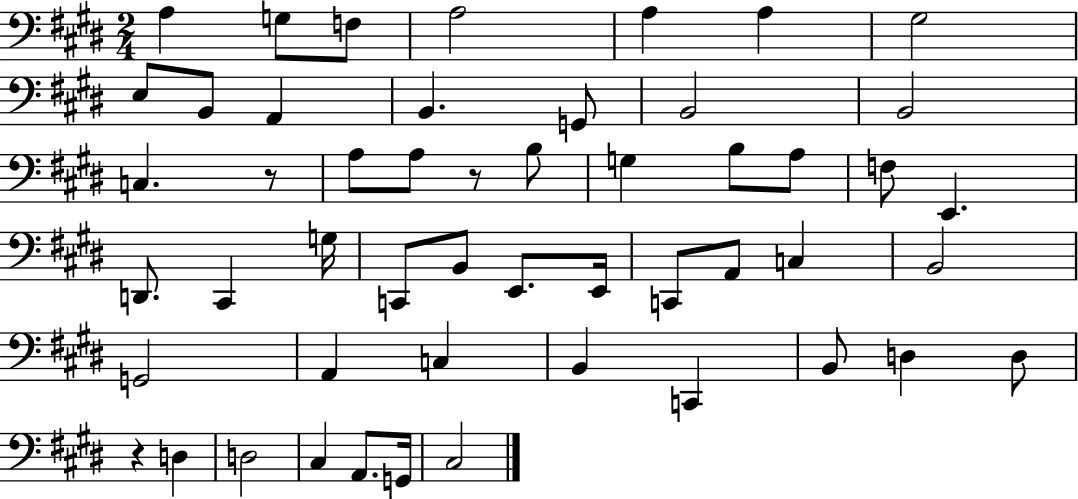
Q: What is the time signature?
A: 2/4